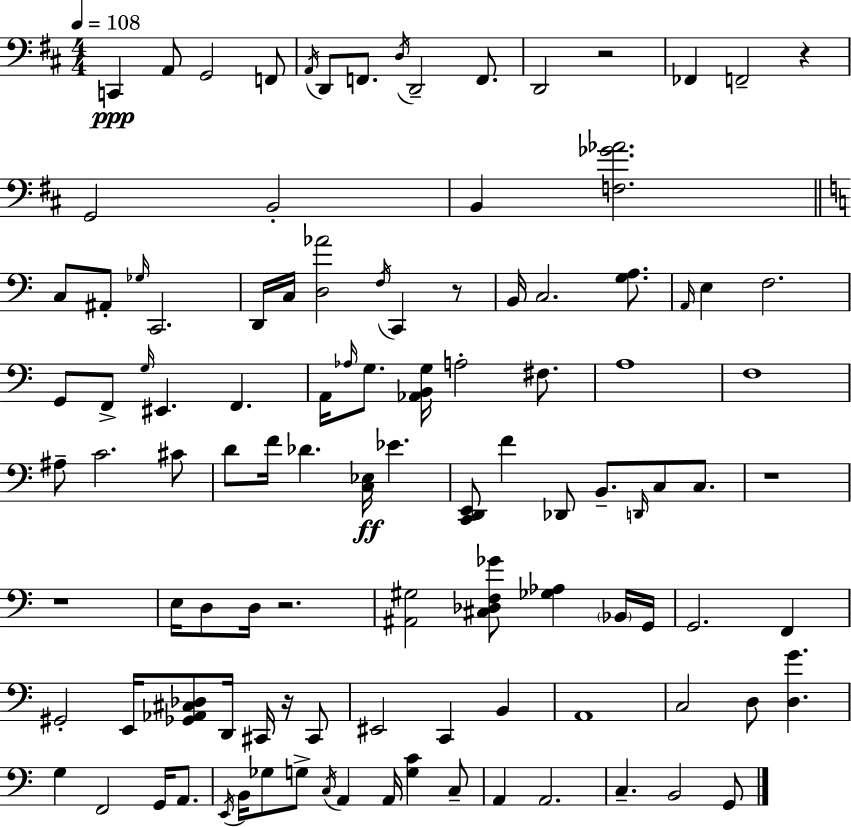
{
  \clef bass
  \numericTimeSignature
  \time 4/4
  \key d \major
  \tempo 4 = 108
  c,4\ppp a,8 g,2 f,8 | \acciaccatura { a,16 } d,8 f,8. \acciaccatura { d16 } d,2-- f,8. | d,2 r2 | fes,4 f,2-- r4 | \break g,2 b,2-. | b,4 <f ges' aes'>2. | \bar "||" \break \key c \major c8 ais,8-. \grace { ges16 } c,2. | d,16 c16 <d aes'>2 \acciaccatura { f16 } c,4 r8 | b,16 c2. <g a>8. | \grace { a,16 } e4 f2. | \break g,8 f,8-> \grace { g16 } eis,4. f,4. | a,16 \grace { aes16 } g8. <aes, b, g>16 a2-. fis8. | a1 | f1 | \break ais8-- c'2. cis'8 | d'8 f'16 des'4. <c ees>16\ff ees'4. | <c, d, e,>8 f'4 des,8 b,8.-- \grace { d,16 } c8 c8. | r1 | \break r1 | e16 d8 d16 r2. | <ais, gis>2 <cis des f ges'>8 <ges aes>4 \parenthesize bes,16 g,16 | g,2. f,4 | \break gis,2-. e,16 <ges, aes, cis des>8 d,16 cis,16 r16 cis,8 | eis,2 c,4 b,4 | a,1 | c2 d8 <d g'>4. | \break g4 f,2 g,16 a,8. | \acciaccatura { e,16 } b,16 ges8 g8-> \acciaccatura { c16 } a,4 a,16 <g c'>4 c8-- | a,4 a,2. | c4.-- b,2 g,8 | \break \bar "|."
}